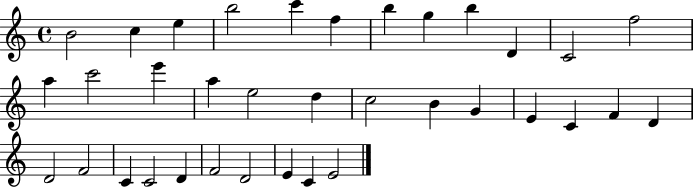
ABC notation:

X:1
T:
M:C
L:1/8
K:C
B4 c2 e2 | b4 c'2 f2 | b2 g2 b2 D2 | C4 f4 |
a2 c'4 e'2 | a2 e4 d2 | c4 B2 G2 | E2 C2 F2 D2 |
D4 F4 | C2 C4 D2 | F4 D4 | E2 C2 E4 |]